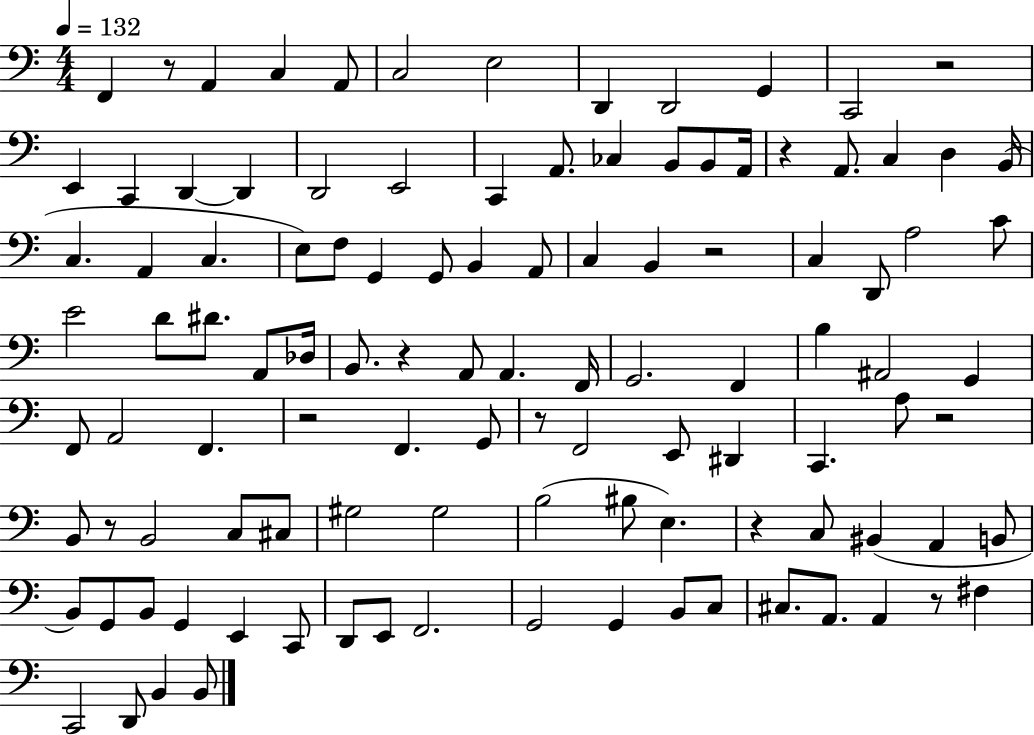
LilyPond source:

{
  \clef bass
  \numericTimeSignature
  \time 4/4
  \key c \major
  \tempo 4 = 132
  f,4 r8 a,4 c4 a,8 | c2 e2 | d,4 d,2 g,4 | c,2 r2 | \break e,4 c,4 d,4~ d,4 | d,2 e,2 | c,4 a,8. ces4 b,8 b,8 a,16 | r4 a,8. c4 d4 b,16( | \break c4. a,4 c4. | e8) f8 g,4 g,8 b,4 a,8 | c4 b,4 r2 | c4 d,8 a2 c'8 | \break e'2 d'8 dis'8. a,8 des16 | b,8. r4 a,8 a,4. f,16 | g,2. f,4 | b4 ais,2 g,4 | \break f,8 a,2 f,4. | r2 f,4. g,8 | r8 f,2 e,8 dis,4 | c,4. a8 r2 | \break b,8 r8 b,2 c8 cis8 | gis2 gis2 | b2( bis8 e4.) | r4 c8 bis,4( a,4 b,8 | \break b,8) g,8 b,8 g,4 e,4 c,8 | d,8 e,8 f,2. | g,2 g,4 b,8 c8 | cis8. a,8. a,4 r8 fis4 | \break c,2 d,8 b,4 b,8 | \bar "|."
}